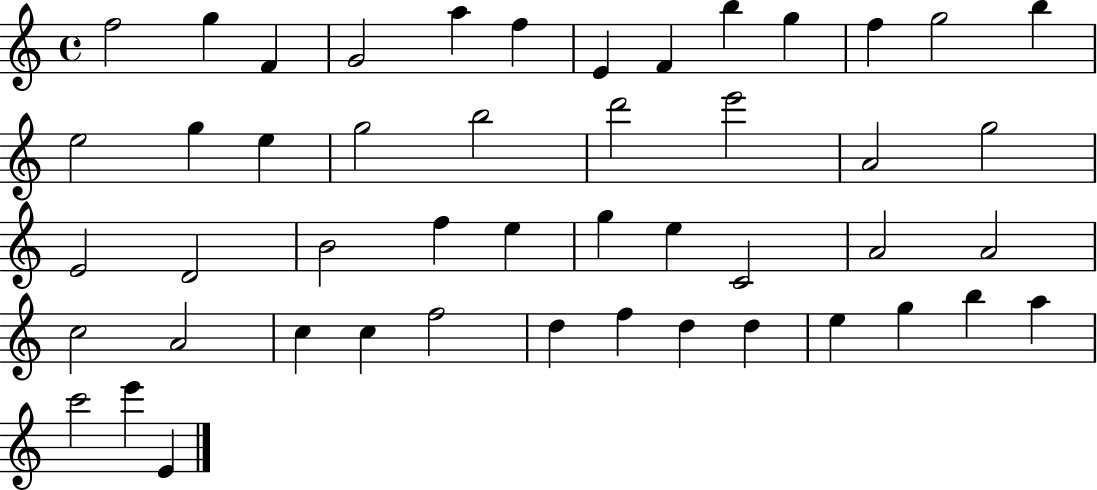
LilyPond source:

{
  \clef treble
  \time 4/4
  \defaultTimeSignature
  \key c \major
  f''2 g''4 f'4 | g'2 a''4 f''4 | e'4 f'4 b''4 g''4 | f''4 g''2 b''4 | \break e''2 g''4 e''4 | g''2 b''2 | d'''2 e'''2 | a'2 g''2 | \break e'2 d'2 | b'2 f''4 e''4 | g''4 e''4 c'2 | a'2 a'2 | \break c''2 a'2 | c''4 c''4 f''2 | d''4 f''4 d''4 d''4 | e''4 g''4 b''4 a''4 | \break c'''2 e'''4 e'4 | \bar "|."
}